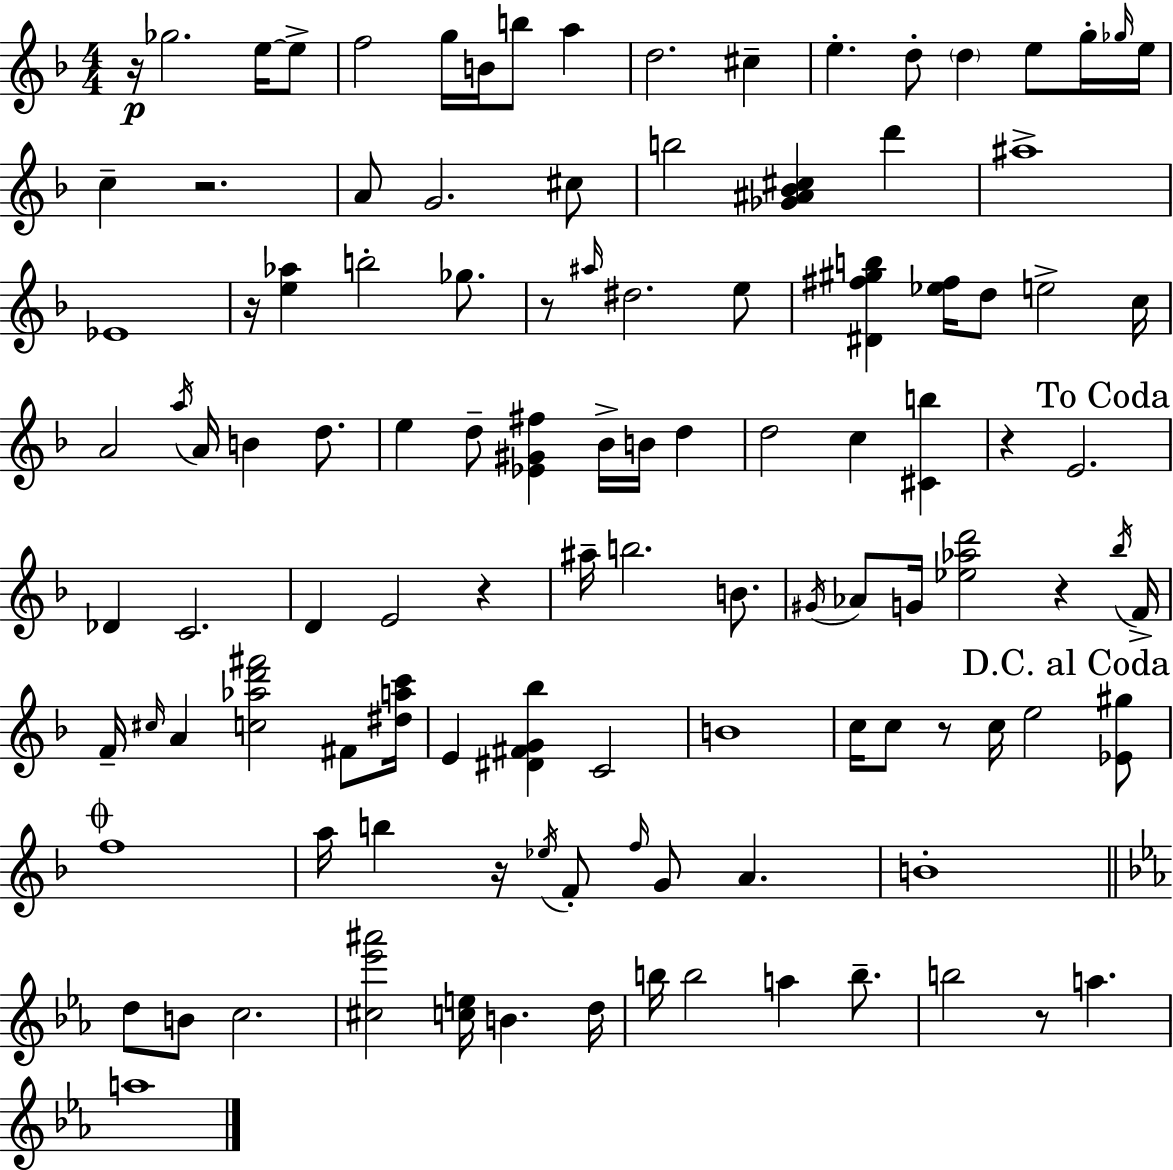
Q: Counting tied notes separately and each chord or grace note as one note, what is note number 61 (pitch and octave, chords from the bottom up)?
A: Ab4